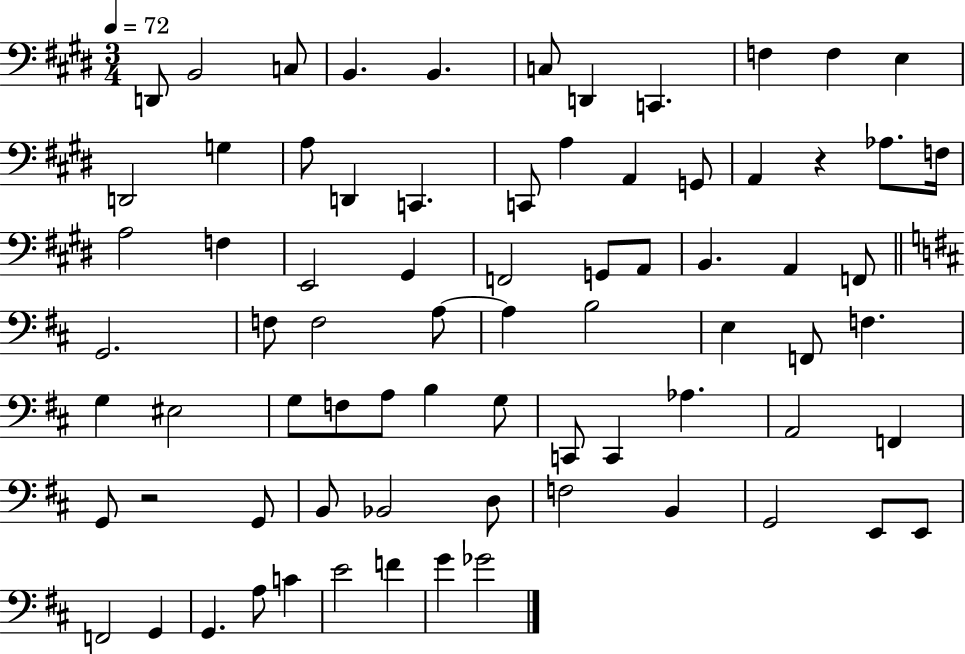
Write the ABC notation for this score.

X:1
T:
M:3/4
L:1/8
Q:1/4=72
K:E clef=bass
=D,, B,,4 =C, | B,,3 B,,3 | =C, =D,,2 =C,,3 | =F,2 =F,2 E,2 |
=D,,4 =G,2 | A, =D,,2 =C,,3 | =C,, A,2 A,,2 =G,, | A,,2 z2 _A,3/2 =F,/2 |
A,4 =F,2 | E,,4 G,,2 | =F,,4 =G,, A,, | B,,3 A,,2 =F,, ||
K:D clef=bass
G,,6 | =F, =F,4 A,- | A,2 B,4 | E,2 =F,, =F,3 |
G,2 ^E,4 | G, =F, A, B,2 G, | =C,, =C,,2 _A,3 | A,,4 =F,,2 |
G,, z4 G,, | B,, _B,,4 D, | =F,4 B,,2 | G,,4 E,, E,, |
=F,,4 G,,2 | G,,3 A, =C2 | E4 =F2 | G2 _G4 |]